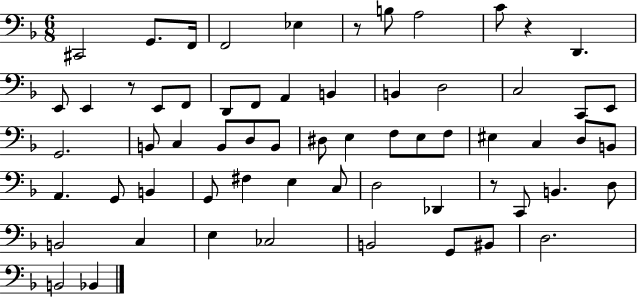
X:1
T:
M:6/8
L:1/8
K:F clef=bass
^C,,4 G,,3/2 F,,/2 | F,,4 _E,2 | z =B, A,4 | C z2 D,,3 |
E,, E,,2 z E,, F,, | D,, F,, A,,2 =B,,2 | =B,,2 D,4 | C,4 C,, E,, |
G,,6 | =B,, C,2 =B,, D, =B,, | ^D, E,2 F, E, F, | ^E,2 C,2 D, =B,, |
A,,3 G,, =B,,2 | G,, ^F,2 E,2 C, | D,4 _D,,2 | z C,, =B,,3 D, |
=B,,4 C,2 | E,2 _C,4 | =B,,4 G,, ^B,, | D,6 |
=B,,4 _B,,2 |]